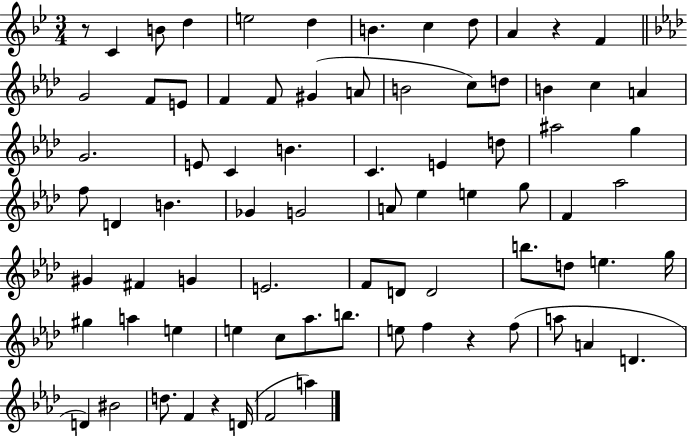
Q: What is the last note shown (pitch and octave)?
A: A5